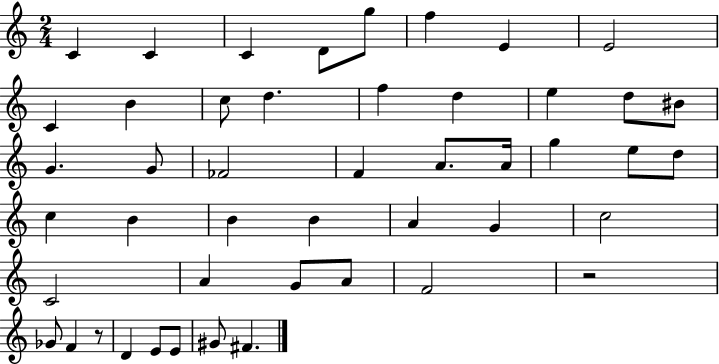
C4/q C4/q C4/q D4/e G5/e F5/q E4/q E4/h C4/q B4/q C5/e D5/q. F5/q D5/q E5/q D5/e B#4/e G4/q. G4/e Fb4/h F4/q A4/e. A4/s G5/q E5/e D5/e C5/q B4/q B4/q B4/q A4/q G4/q C5/h C4/h A4/q G4/e A4/e F4/h R/h Gb4/e F4/q R/e D4/q E4/e E4/e G#4/e F#4/q.